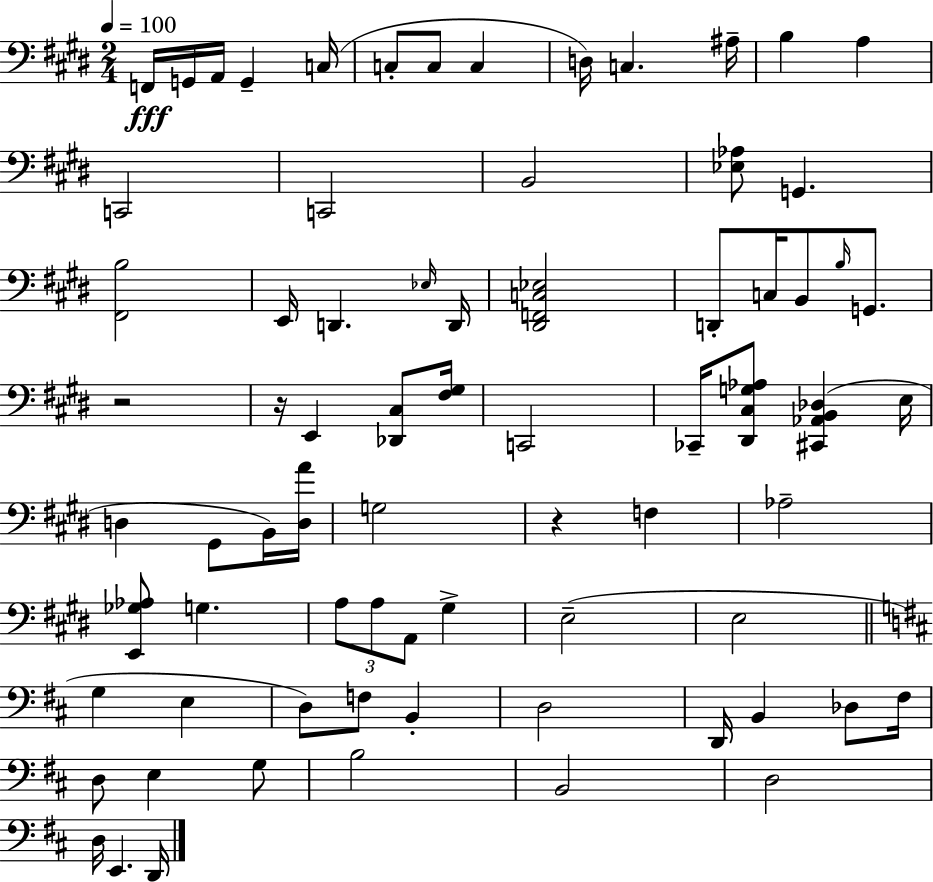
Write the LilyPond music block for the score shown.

{
  \clef bass
  \numericTimeSignature
  \time 2/4
  \key e \major
  \tempo 4 = 100
  f,16\fff g,16 a,16 g,4-- c16( | c8-. c8 c4 | d16) c4. ais16-- | b4 a4 | \break c,2 | c,2 | b,2 | <ees aes>8 g,4. | \break <fis, b>2 | e,16 d,4. \grace { ees16 } d,16 | <dis, f, c ees>2 | d,8-. c16 b,8 \grace { b16 } g,8. | \break r2 | r16 e,4 <des, cis>8 <fis gis>16 | c,2 | ces,16-- <dis, cis g aes>8 <cis, aes, b, des>4( e16 | \break d4 gis,8 b,16) <d a'>16 | g2 | r4 f4 | aes2-- | \break <e, ges aes>8 g4. | \tuplet 3/2 { a8 a8 a,8 } gis4-> | e2--( | e2 | \break \bar "||" \break \key d \major g4 e4 | d8) f8 b,4-. | d2 | d,16 b,4 des8 fis16 | \break d8 e4 g8 | b2 | b,2 | d2 | \break d16 e,4. d,16 | \bar "|."
}